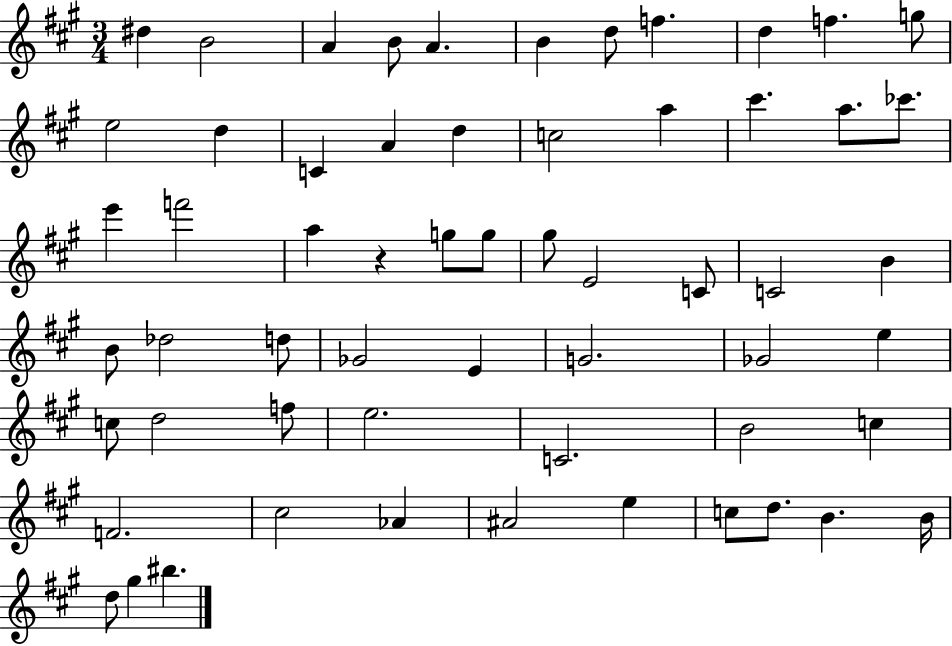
D#5/q B4/h A4/q B4/e A4/q. B4/q D5/e F5/q. D5/q F5/q. G5/e E5/h D5/q C4/q A4/q D5/q C5/h A5/q C#6/q. A5/e. Cb6/e. E6/q F6/h A5/q R/q G5/e G5/e G#5/e E4/h C4/e C4/h B4/q B4/e Db5/h D5/e Gb4/h E4/q G4/h. Gb4/h E5/q C5/e D5/h F5/e E5/h. C4/h. B4/h C5/q F4/h. C#5/h Ab4/q A#4/h E5/q C5/e D5/e. B4/q. B4/s D5/e G#5/q B#5/q.